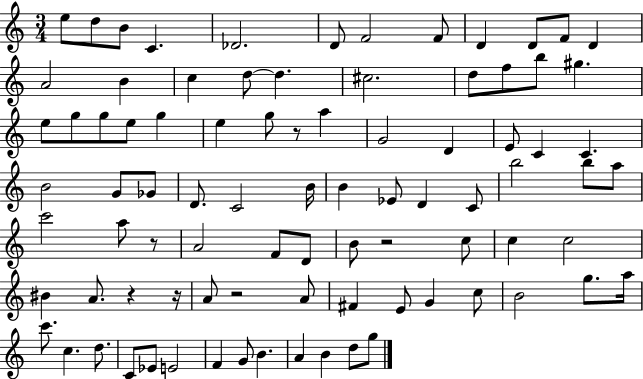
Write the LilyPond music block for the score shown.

{
  \clef treble
  \numericTimeSignature
  \time 3/4
  \key c \major
  e''8 d''8 b'8 c'4. | des'2. | d'8 f'2 f'8 | d'4 d'8 f'8 d'4 | \break a'2 b'4 | c''4 d''8~ d''4. | cis''2. | d''8 f''8 b''8 gis''4. | \break e''8 g''8 g''8 e''8 g''4 | e''4 g''8 r8 a''4 | g'2 d'4 | e'8 c'4 c'4. | \break b'2 g'8 ges'8 | d'8. c'2 b'16 | b'4 ees'8 d'4 c'8 | b''2 b''8 a''8 | \break c'''2 a''8 r8 | a'2 f'8 d'8 | b'8 r2 c''8 | c''4 c''2 | \break bis'4 a'8. r4 r16 | a'8 r2 a'8 | fis'4 e'8 g'4 c''8 | b'2 g''8. a''16 | \break c'''8. c''4. d''8. | c'8 ees'8 e'2 | f'4 g'8 b'4. | a'4 b'4 d''8 g''8 | \break \bar "|."
}